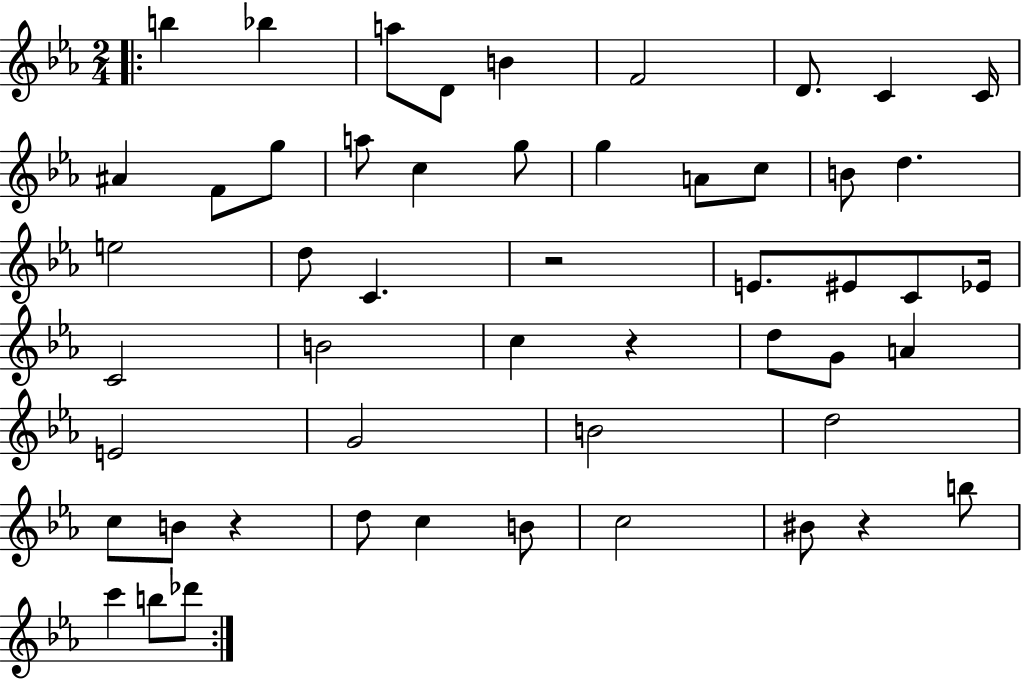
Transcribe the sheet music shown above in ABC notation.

X:1
T:
M:2/4
L:1/8
K:Eb
|: =b2 _b2 | =a D =B2 | F4 | D3/2 C2 C/2 |
^A2 F g | =a c2 g | g2 =A c | =B d3 |
=e4 | d C3 | z4 | =E3/2 ^E C _E/2 |
C4 | =B4 | c2 z2 | d G =A2 |
=E4 | G4 | =B4 | d4 |
c =B z2 | d c2 =B | c4 | ^B z2 =b |
c'2 =b _d' :|